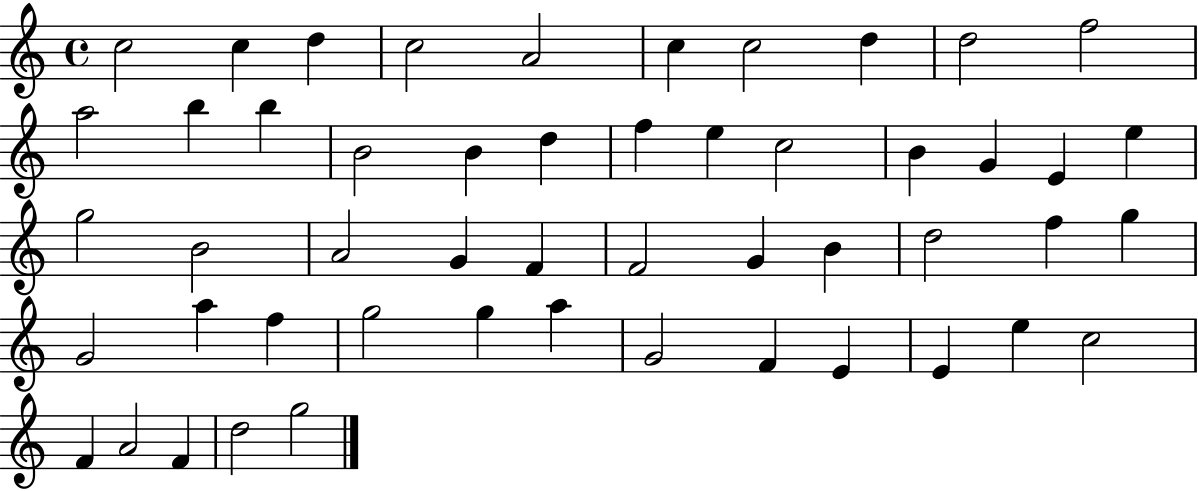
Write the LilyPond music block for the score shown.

{
  \clef treble
  \time 4/4
  \defaultTimeSignature
  \key c \major
  c''2 c''4 d''4 | c''2 a'2 | c''4 c''2 d''4 | d''2 f''2 | \break a''2 b''4 b''4 | b'2 b'4 d''4 | f''4 e''4 c''2 | b'4 g'4 e'4 e''4 | \break g''2 b'2 | a'2 g'4 f'4 | f'2 g'4 b'4 | d''2 f''4 g''4 | \break g'2 a''4 f''4 | g''2 g''4 a''4 | g'2 f'4 e'4 | e'4 e''4 c''2 | \break f'4 a'2 f'4 | d''2 g''2 | \bar "|."
}